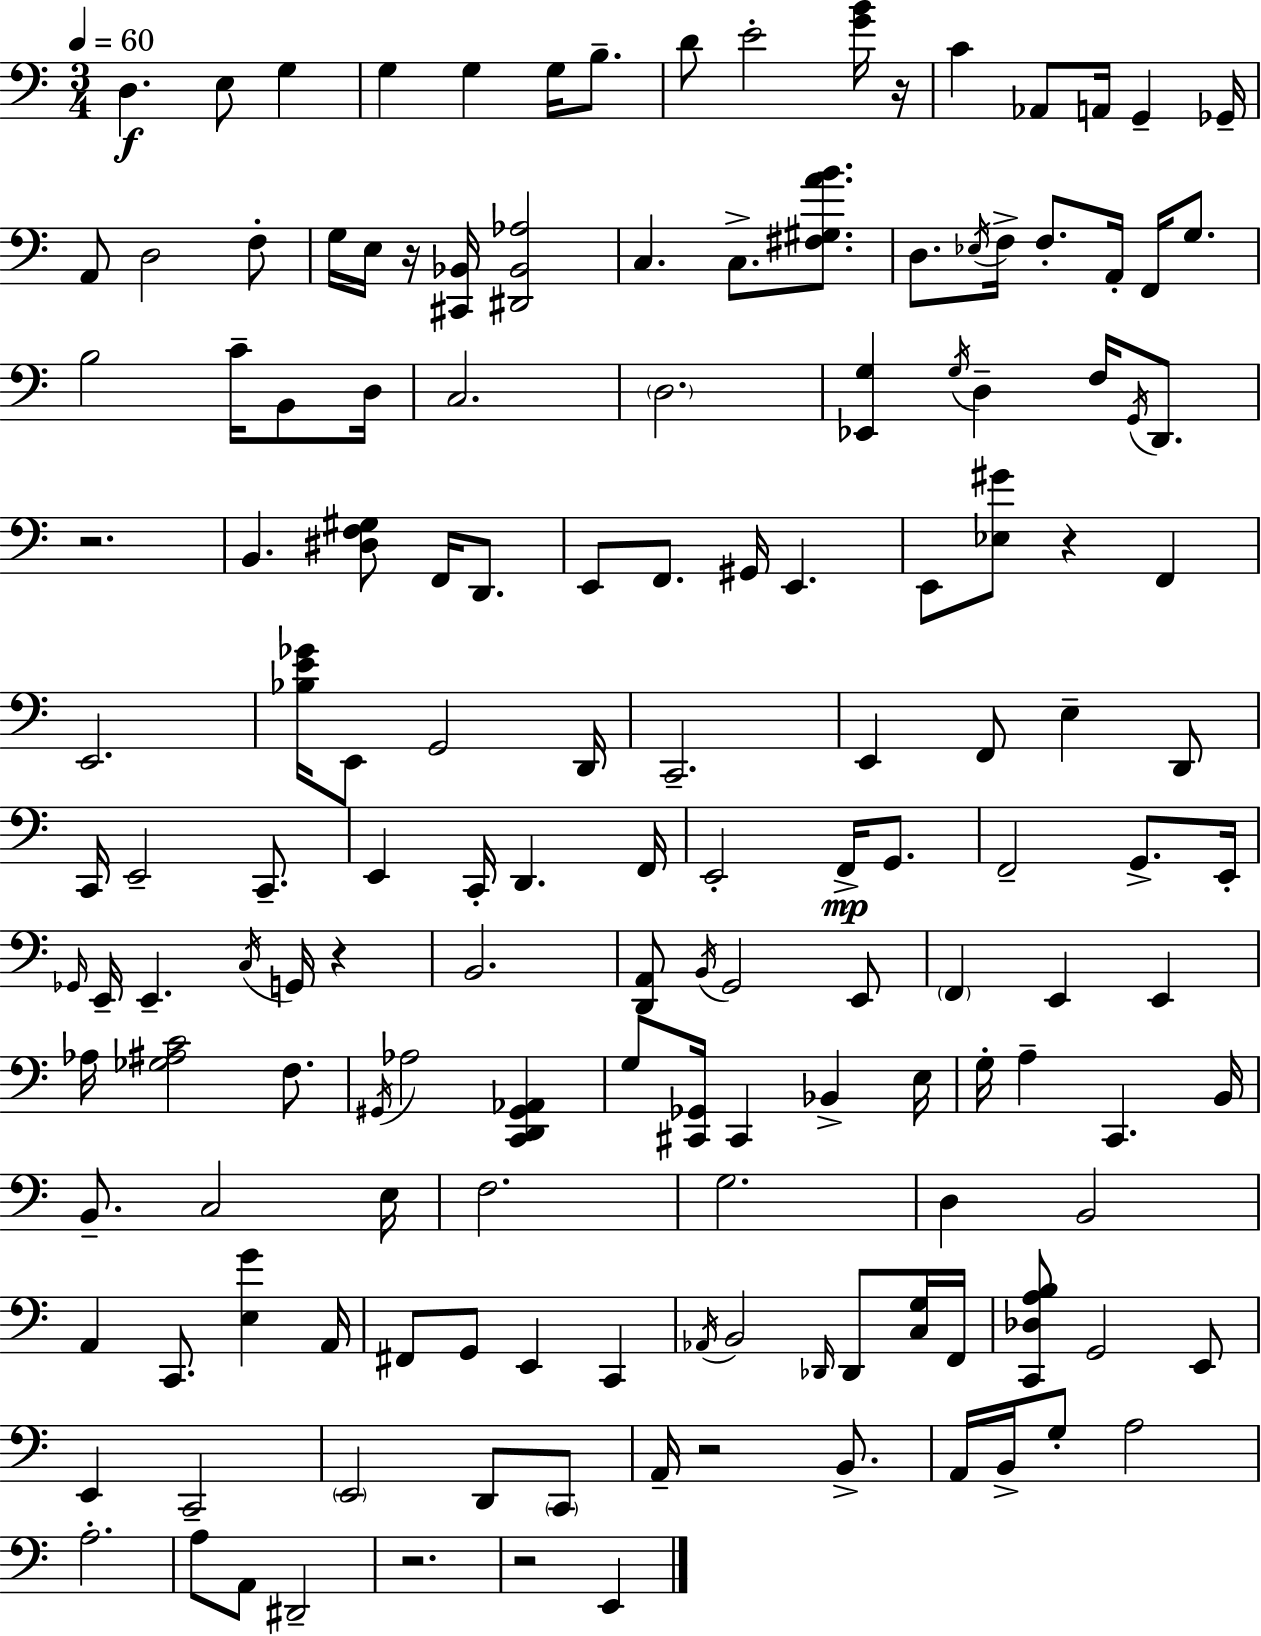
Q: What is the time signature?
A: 3/4